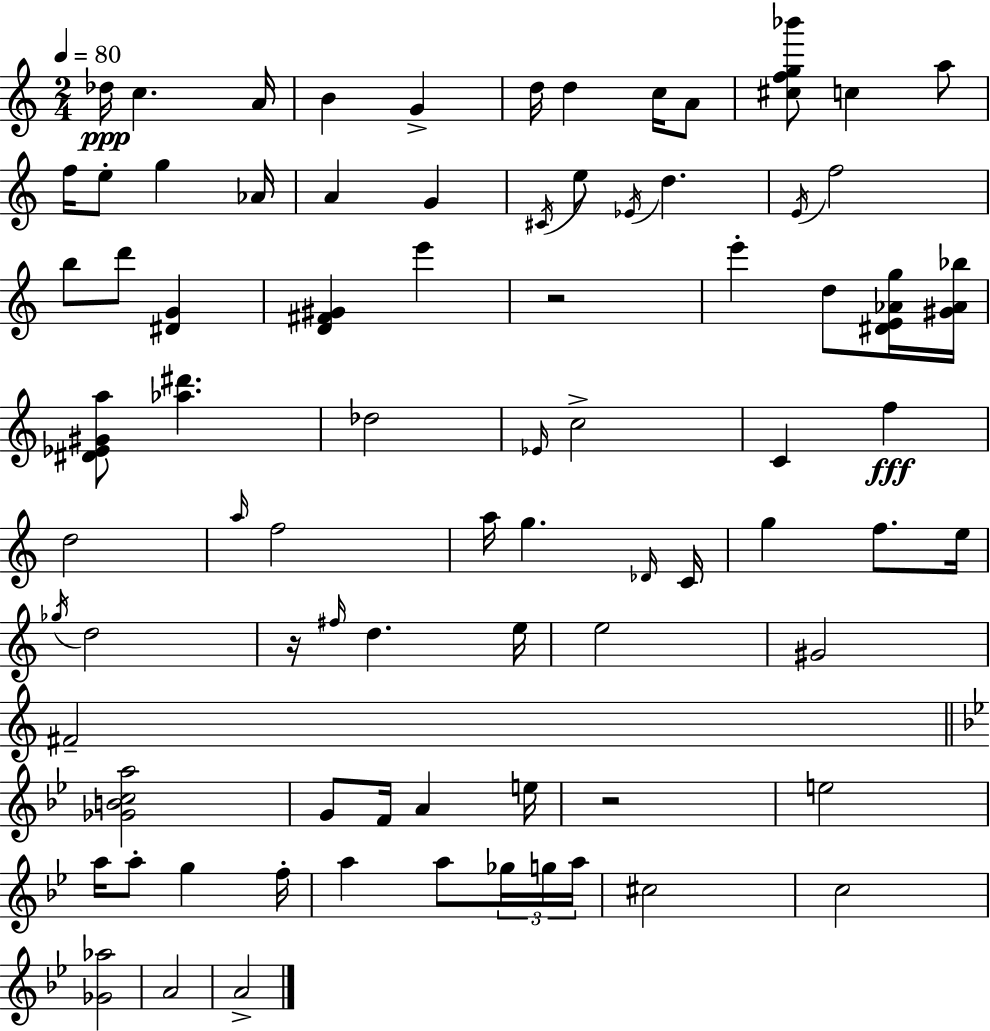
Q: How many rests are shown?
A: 3